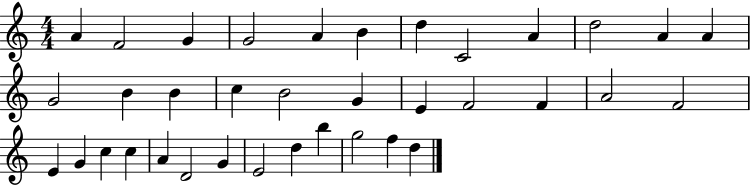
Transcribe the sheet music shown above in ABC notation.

X:1
T:
M:4/4
L:1/8
K:C
A2 F4 G2 | G4 A2 B2 | d2 C4 A2 | d4 A2 A2 |
G4 B2 B2 | c2 B4 G2 | E2 F4 F2 | A4 F4 |
E2 G2 c2 c2 | A2 D4 G2 | E4 d2 b2 | g4 f2 d2 |]